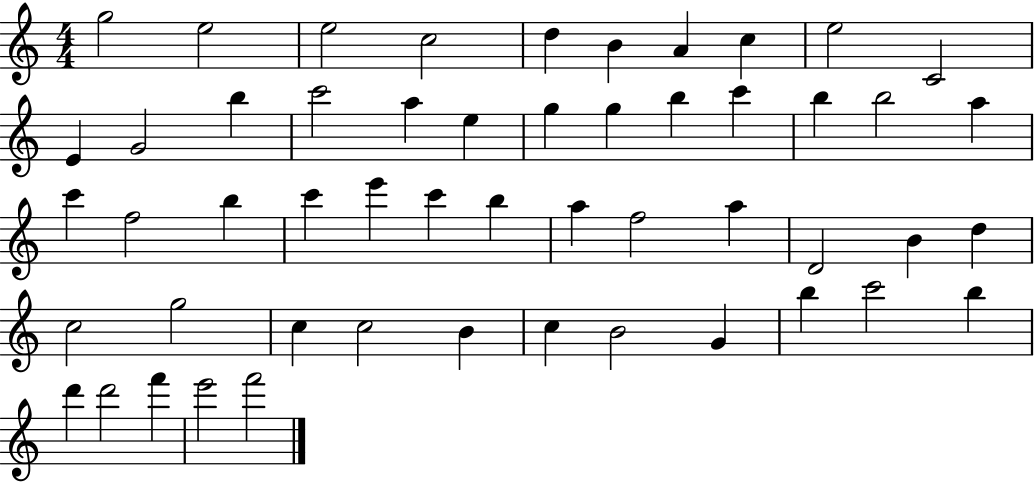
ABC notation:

X:1
T:
M:4/4
L:1/8
K:C
g4 e4 | e4 c4 | d2 B2 A2 c2 | e4 C4 |
E2 G4 b2 | c'4 a2 e2 | g2 g2 b2 c'2 | b2 b4 a2 |
c'2 f4 b2 | c'2 e'2 c'2 b2 | a2 f4 a2 | D4 B2 d2 |
c4 g4 | c2 c4 B2 | c2 B4 G2 | b2 c'4 b2 |
d'2 d'4 f'2 | e'4 f'4 |]